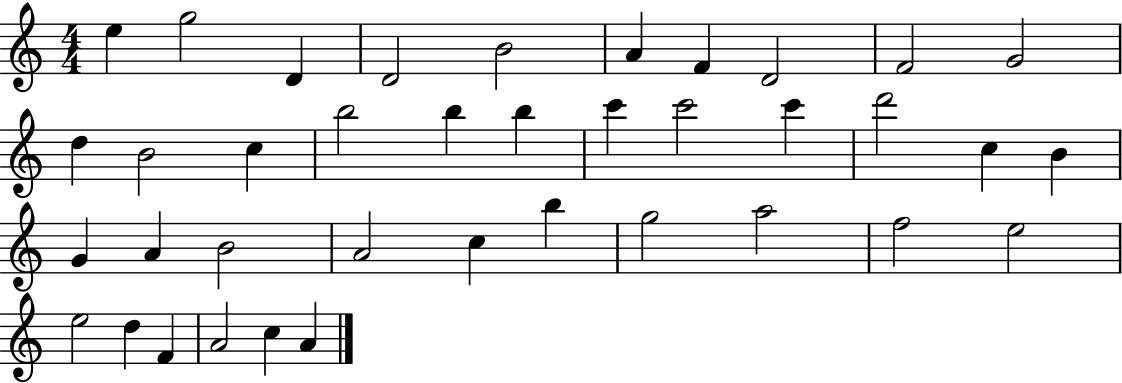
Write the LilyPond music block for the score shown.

{
  \clef treble
  \numericTimeSignature
  \time 4/4
  \key c \major
  e''4 g''2 d'4 | d'2 b'2 | a'4 f'4 d'2 | f'2 g'2 | \break d''4 b'2 c''4 | b''2 b''4 b''4 | c'''4 c'''2 c'''4 | d'''2 c''4 b'4 | \break g'4 a'4 b'2 | a'2 c''4 b''4 | g''2 a''2 | f''2 e''2 | \break e''2 d''4 f'4 | a'2 c''4 a'4 | \bar "|."
}